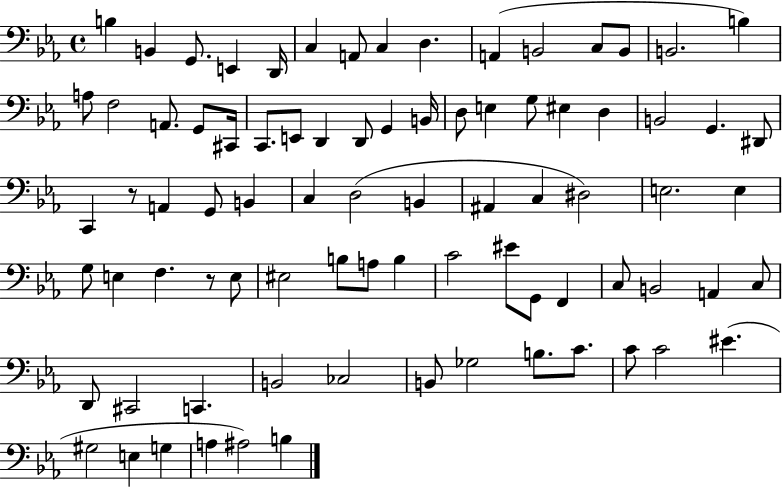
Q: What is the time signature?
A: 4/4